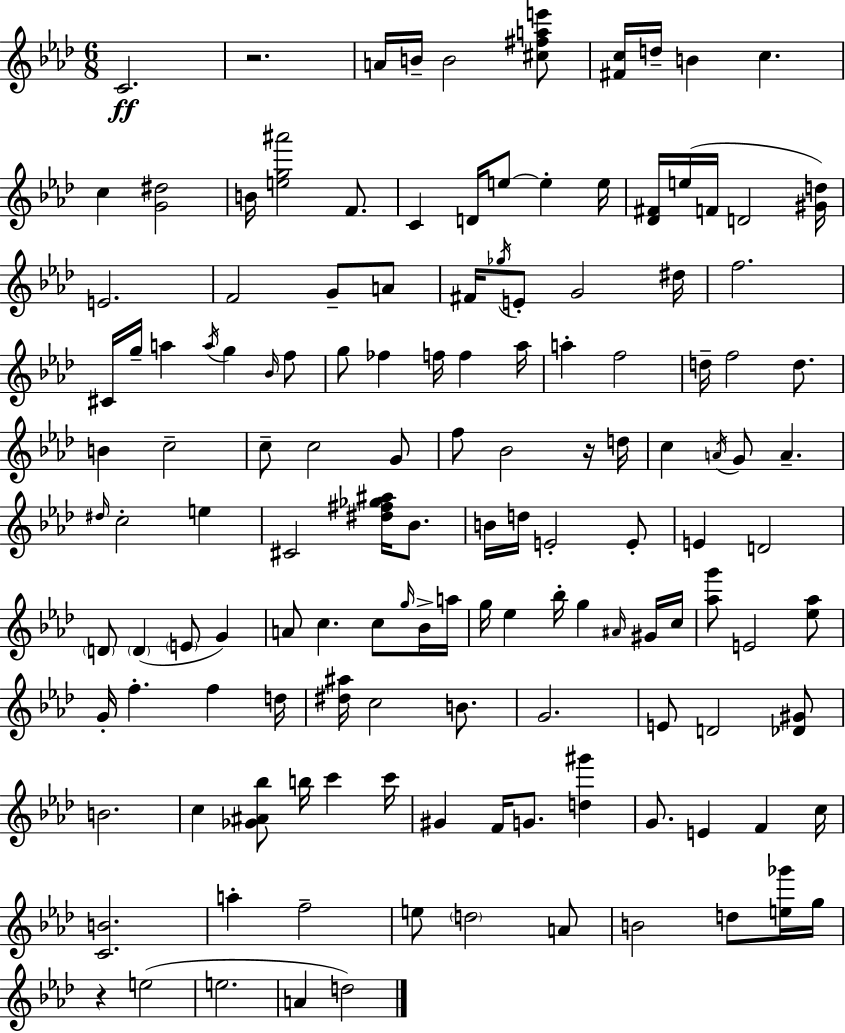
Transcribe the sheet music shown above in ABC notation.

X:1
T:
M:6/8
L:1/8
K:Fm
!ff!C6 | z6 | =A/2 !tenuto!=B/2 =B4 [^c^f=a=e'] | [^Fc]/2 !tenuto!=d/2 =B2 c3 |
c2 [G^d]4 | =B/2 [=eg^a']4 F3/2 | C2 =D/2 =e- .=e2 =e/2 | [D^F]/2 (=e/2 =F/2 =D4 [^G=d]/2) |
=E6 | F4 !tenuto!G =A | ^F/2 {/_g/2} .=E =G4 ^d/2 | f6 |
^C/2 !tenuto!g/2 =a2 {/=a/2} g2 {B/2} f | g _f2 =f/2 =f2 a/2 | .=a2 f4 | !tenuto!=d/2 f4 =d3/2 |
=B2 !tenuto!c4 | !tenuto!c c4 G | f B4 z/2 =d/2 | c2 {/=A/2} G !tenuto!=A3 |
{^d/2} .c4 =e2 | ^C4 [^d^f_g^a]/2 B3/2 | =B/2 =d/2 .=E4 .=E | =E2 =D4 |
=D (=D2 =E G2) | =A c3 c {g/2} !accent!B/2 =a/2 | g/2 e2 .b/2 g2 {^A/2} ^G/2 c/2 | [ag'] =E4 [_ea] |
.G/2 .f3 f2 =d/2 | [^d^a]/2 c4 =B3/2 | G6 | =E =D4 [_D^G] |
=B6 | c2 [_G^Ab] =b/2 c'2 c'/2 | ^G2 F/2 =G3/2 [=d^g']2 | G3/2 =E2 F2 c/2 |
[C=B]6 | .=a2 !tenuto!f4 | =e =d4 =A | =B4 =d [=e_g']/2 =g/2 |
z2 (=e4 | =e6 | =A2 =d4) |]